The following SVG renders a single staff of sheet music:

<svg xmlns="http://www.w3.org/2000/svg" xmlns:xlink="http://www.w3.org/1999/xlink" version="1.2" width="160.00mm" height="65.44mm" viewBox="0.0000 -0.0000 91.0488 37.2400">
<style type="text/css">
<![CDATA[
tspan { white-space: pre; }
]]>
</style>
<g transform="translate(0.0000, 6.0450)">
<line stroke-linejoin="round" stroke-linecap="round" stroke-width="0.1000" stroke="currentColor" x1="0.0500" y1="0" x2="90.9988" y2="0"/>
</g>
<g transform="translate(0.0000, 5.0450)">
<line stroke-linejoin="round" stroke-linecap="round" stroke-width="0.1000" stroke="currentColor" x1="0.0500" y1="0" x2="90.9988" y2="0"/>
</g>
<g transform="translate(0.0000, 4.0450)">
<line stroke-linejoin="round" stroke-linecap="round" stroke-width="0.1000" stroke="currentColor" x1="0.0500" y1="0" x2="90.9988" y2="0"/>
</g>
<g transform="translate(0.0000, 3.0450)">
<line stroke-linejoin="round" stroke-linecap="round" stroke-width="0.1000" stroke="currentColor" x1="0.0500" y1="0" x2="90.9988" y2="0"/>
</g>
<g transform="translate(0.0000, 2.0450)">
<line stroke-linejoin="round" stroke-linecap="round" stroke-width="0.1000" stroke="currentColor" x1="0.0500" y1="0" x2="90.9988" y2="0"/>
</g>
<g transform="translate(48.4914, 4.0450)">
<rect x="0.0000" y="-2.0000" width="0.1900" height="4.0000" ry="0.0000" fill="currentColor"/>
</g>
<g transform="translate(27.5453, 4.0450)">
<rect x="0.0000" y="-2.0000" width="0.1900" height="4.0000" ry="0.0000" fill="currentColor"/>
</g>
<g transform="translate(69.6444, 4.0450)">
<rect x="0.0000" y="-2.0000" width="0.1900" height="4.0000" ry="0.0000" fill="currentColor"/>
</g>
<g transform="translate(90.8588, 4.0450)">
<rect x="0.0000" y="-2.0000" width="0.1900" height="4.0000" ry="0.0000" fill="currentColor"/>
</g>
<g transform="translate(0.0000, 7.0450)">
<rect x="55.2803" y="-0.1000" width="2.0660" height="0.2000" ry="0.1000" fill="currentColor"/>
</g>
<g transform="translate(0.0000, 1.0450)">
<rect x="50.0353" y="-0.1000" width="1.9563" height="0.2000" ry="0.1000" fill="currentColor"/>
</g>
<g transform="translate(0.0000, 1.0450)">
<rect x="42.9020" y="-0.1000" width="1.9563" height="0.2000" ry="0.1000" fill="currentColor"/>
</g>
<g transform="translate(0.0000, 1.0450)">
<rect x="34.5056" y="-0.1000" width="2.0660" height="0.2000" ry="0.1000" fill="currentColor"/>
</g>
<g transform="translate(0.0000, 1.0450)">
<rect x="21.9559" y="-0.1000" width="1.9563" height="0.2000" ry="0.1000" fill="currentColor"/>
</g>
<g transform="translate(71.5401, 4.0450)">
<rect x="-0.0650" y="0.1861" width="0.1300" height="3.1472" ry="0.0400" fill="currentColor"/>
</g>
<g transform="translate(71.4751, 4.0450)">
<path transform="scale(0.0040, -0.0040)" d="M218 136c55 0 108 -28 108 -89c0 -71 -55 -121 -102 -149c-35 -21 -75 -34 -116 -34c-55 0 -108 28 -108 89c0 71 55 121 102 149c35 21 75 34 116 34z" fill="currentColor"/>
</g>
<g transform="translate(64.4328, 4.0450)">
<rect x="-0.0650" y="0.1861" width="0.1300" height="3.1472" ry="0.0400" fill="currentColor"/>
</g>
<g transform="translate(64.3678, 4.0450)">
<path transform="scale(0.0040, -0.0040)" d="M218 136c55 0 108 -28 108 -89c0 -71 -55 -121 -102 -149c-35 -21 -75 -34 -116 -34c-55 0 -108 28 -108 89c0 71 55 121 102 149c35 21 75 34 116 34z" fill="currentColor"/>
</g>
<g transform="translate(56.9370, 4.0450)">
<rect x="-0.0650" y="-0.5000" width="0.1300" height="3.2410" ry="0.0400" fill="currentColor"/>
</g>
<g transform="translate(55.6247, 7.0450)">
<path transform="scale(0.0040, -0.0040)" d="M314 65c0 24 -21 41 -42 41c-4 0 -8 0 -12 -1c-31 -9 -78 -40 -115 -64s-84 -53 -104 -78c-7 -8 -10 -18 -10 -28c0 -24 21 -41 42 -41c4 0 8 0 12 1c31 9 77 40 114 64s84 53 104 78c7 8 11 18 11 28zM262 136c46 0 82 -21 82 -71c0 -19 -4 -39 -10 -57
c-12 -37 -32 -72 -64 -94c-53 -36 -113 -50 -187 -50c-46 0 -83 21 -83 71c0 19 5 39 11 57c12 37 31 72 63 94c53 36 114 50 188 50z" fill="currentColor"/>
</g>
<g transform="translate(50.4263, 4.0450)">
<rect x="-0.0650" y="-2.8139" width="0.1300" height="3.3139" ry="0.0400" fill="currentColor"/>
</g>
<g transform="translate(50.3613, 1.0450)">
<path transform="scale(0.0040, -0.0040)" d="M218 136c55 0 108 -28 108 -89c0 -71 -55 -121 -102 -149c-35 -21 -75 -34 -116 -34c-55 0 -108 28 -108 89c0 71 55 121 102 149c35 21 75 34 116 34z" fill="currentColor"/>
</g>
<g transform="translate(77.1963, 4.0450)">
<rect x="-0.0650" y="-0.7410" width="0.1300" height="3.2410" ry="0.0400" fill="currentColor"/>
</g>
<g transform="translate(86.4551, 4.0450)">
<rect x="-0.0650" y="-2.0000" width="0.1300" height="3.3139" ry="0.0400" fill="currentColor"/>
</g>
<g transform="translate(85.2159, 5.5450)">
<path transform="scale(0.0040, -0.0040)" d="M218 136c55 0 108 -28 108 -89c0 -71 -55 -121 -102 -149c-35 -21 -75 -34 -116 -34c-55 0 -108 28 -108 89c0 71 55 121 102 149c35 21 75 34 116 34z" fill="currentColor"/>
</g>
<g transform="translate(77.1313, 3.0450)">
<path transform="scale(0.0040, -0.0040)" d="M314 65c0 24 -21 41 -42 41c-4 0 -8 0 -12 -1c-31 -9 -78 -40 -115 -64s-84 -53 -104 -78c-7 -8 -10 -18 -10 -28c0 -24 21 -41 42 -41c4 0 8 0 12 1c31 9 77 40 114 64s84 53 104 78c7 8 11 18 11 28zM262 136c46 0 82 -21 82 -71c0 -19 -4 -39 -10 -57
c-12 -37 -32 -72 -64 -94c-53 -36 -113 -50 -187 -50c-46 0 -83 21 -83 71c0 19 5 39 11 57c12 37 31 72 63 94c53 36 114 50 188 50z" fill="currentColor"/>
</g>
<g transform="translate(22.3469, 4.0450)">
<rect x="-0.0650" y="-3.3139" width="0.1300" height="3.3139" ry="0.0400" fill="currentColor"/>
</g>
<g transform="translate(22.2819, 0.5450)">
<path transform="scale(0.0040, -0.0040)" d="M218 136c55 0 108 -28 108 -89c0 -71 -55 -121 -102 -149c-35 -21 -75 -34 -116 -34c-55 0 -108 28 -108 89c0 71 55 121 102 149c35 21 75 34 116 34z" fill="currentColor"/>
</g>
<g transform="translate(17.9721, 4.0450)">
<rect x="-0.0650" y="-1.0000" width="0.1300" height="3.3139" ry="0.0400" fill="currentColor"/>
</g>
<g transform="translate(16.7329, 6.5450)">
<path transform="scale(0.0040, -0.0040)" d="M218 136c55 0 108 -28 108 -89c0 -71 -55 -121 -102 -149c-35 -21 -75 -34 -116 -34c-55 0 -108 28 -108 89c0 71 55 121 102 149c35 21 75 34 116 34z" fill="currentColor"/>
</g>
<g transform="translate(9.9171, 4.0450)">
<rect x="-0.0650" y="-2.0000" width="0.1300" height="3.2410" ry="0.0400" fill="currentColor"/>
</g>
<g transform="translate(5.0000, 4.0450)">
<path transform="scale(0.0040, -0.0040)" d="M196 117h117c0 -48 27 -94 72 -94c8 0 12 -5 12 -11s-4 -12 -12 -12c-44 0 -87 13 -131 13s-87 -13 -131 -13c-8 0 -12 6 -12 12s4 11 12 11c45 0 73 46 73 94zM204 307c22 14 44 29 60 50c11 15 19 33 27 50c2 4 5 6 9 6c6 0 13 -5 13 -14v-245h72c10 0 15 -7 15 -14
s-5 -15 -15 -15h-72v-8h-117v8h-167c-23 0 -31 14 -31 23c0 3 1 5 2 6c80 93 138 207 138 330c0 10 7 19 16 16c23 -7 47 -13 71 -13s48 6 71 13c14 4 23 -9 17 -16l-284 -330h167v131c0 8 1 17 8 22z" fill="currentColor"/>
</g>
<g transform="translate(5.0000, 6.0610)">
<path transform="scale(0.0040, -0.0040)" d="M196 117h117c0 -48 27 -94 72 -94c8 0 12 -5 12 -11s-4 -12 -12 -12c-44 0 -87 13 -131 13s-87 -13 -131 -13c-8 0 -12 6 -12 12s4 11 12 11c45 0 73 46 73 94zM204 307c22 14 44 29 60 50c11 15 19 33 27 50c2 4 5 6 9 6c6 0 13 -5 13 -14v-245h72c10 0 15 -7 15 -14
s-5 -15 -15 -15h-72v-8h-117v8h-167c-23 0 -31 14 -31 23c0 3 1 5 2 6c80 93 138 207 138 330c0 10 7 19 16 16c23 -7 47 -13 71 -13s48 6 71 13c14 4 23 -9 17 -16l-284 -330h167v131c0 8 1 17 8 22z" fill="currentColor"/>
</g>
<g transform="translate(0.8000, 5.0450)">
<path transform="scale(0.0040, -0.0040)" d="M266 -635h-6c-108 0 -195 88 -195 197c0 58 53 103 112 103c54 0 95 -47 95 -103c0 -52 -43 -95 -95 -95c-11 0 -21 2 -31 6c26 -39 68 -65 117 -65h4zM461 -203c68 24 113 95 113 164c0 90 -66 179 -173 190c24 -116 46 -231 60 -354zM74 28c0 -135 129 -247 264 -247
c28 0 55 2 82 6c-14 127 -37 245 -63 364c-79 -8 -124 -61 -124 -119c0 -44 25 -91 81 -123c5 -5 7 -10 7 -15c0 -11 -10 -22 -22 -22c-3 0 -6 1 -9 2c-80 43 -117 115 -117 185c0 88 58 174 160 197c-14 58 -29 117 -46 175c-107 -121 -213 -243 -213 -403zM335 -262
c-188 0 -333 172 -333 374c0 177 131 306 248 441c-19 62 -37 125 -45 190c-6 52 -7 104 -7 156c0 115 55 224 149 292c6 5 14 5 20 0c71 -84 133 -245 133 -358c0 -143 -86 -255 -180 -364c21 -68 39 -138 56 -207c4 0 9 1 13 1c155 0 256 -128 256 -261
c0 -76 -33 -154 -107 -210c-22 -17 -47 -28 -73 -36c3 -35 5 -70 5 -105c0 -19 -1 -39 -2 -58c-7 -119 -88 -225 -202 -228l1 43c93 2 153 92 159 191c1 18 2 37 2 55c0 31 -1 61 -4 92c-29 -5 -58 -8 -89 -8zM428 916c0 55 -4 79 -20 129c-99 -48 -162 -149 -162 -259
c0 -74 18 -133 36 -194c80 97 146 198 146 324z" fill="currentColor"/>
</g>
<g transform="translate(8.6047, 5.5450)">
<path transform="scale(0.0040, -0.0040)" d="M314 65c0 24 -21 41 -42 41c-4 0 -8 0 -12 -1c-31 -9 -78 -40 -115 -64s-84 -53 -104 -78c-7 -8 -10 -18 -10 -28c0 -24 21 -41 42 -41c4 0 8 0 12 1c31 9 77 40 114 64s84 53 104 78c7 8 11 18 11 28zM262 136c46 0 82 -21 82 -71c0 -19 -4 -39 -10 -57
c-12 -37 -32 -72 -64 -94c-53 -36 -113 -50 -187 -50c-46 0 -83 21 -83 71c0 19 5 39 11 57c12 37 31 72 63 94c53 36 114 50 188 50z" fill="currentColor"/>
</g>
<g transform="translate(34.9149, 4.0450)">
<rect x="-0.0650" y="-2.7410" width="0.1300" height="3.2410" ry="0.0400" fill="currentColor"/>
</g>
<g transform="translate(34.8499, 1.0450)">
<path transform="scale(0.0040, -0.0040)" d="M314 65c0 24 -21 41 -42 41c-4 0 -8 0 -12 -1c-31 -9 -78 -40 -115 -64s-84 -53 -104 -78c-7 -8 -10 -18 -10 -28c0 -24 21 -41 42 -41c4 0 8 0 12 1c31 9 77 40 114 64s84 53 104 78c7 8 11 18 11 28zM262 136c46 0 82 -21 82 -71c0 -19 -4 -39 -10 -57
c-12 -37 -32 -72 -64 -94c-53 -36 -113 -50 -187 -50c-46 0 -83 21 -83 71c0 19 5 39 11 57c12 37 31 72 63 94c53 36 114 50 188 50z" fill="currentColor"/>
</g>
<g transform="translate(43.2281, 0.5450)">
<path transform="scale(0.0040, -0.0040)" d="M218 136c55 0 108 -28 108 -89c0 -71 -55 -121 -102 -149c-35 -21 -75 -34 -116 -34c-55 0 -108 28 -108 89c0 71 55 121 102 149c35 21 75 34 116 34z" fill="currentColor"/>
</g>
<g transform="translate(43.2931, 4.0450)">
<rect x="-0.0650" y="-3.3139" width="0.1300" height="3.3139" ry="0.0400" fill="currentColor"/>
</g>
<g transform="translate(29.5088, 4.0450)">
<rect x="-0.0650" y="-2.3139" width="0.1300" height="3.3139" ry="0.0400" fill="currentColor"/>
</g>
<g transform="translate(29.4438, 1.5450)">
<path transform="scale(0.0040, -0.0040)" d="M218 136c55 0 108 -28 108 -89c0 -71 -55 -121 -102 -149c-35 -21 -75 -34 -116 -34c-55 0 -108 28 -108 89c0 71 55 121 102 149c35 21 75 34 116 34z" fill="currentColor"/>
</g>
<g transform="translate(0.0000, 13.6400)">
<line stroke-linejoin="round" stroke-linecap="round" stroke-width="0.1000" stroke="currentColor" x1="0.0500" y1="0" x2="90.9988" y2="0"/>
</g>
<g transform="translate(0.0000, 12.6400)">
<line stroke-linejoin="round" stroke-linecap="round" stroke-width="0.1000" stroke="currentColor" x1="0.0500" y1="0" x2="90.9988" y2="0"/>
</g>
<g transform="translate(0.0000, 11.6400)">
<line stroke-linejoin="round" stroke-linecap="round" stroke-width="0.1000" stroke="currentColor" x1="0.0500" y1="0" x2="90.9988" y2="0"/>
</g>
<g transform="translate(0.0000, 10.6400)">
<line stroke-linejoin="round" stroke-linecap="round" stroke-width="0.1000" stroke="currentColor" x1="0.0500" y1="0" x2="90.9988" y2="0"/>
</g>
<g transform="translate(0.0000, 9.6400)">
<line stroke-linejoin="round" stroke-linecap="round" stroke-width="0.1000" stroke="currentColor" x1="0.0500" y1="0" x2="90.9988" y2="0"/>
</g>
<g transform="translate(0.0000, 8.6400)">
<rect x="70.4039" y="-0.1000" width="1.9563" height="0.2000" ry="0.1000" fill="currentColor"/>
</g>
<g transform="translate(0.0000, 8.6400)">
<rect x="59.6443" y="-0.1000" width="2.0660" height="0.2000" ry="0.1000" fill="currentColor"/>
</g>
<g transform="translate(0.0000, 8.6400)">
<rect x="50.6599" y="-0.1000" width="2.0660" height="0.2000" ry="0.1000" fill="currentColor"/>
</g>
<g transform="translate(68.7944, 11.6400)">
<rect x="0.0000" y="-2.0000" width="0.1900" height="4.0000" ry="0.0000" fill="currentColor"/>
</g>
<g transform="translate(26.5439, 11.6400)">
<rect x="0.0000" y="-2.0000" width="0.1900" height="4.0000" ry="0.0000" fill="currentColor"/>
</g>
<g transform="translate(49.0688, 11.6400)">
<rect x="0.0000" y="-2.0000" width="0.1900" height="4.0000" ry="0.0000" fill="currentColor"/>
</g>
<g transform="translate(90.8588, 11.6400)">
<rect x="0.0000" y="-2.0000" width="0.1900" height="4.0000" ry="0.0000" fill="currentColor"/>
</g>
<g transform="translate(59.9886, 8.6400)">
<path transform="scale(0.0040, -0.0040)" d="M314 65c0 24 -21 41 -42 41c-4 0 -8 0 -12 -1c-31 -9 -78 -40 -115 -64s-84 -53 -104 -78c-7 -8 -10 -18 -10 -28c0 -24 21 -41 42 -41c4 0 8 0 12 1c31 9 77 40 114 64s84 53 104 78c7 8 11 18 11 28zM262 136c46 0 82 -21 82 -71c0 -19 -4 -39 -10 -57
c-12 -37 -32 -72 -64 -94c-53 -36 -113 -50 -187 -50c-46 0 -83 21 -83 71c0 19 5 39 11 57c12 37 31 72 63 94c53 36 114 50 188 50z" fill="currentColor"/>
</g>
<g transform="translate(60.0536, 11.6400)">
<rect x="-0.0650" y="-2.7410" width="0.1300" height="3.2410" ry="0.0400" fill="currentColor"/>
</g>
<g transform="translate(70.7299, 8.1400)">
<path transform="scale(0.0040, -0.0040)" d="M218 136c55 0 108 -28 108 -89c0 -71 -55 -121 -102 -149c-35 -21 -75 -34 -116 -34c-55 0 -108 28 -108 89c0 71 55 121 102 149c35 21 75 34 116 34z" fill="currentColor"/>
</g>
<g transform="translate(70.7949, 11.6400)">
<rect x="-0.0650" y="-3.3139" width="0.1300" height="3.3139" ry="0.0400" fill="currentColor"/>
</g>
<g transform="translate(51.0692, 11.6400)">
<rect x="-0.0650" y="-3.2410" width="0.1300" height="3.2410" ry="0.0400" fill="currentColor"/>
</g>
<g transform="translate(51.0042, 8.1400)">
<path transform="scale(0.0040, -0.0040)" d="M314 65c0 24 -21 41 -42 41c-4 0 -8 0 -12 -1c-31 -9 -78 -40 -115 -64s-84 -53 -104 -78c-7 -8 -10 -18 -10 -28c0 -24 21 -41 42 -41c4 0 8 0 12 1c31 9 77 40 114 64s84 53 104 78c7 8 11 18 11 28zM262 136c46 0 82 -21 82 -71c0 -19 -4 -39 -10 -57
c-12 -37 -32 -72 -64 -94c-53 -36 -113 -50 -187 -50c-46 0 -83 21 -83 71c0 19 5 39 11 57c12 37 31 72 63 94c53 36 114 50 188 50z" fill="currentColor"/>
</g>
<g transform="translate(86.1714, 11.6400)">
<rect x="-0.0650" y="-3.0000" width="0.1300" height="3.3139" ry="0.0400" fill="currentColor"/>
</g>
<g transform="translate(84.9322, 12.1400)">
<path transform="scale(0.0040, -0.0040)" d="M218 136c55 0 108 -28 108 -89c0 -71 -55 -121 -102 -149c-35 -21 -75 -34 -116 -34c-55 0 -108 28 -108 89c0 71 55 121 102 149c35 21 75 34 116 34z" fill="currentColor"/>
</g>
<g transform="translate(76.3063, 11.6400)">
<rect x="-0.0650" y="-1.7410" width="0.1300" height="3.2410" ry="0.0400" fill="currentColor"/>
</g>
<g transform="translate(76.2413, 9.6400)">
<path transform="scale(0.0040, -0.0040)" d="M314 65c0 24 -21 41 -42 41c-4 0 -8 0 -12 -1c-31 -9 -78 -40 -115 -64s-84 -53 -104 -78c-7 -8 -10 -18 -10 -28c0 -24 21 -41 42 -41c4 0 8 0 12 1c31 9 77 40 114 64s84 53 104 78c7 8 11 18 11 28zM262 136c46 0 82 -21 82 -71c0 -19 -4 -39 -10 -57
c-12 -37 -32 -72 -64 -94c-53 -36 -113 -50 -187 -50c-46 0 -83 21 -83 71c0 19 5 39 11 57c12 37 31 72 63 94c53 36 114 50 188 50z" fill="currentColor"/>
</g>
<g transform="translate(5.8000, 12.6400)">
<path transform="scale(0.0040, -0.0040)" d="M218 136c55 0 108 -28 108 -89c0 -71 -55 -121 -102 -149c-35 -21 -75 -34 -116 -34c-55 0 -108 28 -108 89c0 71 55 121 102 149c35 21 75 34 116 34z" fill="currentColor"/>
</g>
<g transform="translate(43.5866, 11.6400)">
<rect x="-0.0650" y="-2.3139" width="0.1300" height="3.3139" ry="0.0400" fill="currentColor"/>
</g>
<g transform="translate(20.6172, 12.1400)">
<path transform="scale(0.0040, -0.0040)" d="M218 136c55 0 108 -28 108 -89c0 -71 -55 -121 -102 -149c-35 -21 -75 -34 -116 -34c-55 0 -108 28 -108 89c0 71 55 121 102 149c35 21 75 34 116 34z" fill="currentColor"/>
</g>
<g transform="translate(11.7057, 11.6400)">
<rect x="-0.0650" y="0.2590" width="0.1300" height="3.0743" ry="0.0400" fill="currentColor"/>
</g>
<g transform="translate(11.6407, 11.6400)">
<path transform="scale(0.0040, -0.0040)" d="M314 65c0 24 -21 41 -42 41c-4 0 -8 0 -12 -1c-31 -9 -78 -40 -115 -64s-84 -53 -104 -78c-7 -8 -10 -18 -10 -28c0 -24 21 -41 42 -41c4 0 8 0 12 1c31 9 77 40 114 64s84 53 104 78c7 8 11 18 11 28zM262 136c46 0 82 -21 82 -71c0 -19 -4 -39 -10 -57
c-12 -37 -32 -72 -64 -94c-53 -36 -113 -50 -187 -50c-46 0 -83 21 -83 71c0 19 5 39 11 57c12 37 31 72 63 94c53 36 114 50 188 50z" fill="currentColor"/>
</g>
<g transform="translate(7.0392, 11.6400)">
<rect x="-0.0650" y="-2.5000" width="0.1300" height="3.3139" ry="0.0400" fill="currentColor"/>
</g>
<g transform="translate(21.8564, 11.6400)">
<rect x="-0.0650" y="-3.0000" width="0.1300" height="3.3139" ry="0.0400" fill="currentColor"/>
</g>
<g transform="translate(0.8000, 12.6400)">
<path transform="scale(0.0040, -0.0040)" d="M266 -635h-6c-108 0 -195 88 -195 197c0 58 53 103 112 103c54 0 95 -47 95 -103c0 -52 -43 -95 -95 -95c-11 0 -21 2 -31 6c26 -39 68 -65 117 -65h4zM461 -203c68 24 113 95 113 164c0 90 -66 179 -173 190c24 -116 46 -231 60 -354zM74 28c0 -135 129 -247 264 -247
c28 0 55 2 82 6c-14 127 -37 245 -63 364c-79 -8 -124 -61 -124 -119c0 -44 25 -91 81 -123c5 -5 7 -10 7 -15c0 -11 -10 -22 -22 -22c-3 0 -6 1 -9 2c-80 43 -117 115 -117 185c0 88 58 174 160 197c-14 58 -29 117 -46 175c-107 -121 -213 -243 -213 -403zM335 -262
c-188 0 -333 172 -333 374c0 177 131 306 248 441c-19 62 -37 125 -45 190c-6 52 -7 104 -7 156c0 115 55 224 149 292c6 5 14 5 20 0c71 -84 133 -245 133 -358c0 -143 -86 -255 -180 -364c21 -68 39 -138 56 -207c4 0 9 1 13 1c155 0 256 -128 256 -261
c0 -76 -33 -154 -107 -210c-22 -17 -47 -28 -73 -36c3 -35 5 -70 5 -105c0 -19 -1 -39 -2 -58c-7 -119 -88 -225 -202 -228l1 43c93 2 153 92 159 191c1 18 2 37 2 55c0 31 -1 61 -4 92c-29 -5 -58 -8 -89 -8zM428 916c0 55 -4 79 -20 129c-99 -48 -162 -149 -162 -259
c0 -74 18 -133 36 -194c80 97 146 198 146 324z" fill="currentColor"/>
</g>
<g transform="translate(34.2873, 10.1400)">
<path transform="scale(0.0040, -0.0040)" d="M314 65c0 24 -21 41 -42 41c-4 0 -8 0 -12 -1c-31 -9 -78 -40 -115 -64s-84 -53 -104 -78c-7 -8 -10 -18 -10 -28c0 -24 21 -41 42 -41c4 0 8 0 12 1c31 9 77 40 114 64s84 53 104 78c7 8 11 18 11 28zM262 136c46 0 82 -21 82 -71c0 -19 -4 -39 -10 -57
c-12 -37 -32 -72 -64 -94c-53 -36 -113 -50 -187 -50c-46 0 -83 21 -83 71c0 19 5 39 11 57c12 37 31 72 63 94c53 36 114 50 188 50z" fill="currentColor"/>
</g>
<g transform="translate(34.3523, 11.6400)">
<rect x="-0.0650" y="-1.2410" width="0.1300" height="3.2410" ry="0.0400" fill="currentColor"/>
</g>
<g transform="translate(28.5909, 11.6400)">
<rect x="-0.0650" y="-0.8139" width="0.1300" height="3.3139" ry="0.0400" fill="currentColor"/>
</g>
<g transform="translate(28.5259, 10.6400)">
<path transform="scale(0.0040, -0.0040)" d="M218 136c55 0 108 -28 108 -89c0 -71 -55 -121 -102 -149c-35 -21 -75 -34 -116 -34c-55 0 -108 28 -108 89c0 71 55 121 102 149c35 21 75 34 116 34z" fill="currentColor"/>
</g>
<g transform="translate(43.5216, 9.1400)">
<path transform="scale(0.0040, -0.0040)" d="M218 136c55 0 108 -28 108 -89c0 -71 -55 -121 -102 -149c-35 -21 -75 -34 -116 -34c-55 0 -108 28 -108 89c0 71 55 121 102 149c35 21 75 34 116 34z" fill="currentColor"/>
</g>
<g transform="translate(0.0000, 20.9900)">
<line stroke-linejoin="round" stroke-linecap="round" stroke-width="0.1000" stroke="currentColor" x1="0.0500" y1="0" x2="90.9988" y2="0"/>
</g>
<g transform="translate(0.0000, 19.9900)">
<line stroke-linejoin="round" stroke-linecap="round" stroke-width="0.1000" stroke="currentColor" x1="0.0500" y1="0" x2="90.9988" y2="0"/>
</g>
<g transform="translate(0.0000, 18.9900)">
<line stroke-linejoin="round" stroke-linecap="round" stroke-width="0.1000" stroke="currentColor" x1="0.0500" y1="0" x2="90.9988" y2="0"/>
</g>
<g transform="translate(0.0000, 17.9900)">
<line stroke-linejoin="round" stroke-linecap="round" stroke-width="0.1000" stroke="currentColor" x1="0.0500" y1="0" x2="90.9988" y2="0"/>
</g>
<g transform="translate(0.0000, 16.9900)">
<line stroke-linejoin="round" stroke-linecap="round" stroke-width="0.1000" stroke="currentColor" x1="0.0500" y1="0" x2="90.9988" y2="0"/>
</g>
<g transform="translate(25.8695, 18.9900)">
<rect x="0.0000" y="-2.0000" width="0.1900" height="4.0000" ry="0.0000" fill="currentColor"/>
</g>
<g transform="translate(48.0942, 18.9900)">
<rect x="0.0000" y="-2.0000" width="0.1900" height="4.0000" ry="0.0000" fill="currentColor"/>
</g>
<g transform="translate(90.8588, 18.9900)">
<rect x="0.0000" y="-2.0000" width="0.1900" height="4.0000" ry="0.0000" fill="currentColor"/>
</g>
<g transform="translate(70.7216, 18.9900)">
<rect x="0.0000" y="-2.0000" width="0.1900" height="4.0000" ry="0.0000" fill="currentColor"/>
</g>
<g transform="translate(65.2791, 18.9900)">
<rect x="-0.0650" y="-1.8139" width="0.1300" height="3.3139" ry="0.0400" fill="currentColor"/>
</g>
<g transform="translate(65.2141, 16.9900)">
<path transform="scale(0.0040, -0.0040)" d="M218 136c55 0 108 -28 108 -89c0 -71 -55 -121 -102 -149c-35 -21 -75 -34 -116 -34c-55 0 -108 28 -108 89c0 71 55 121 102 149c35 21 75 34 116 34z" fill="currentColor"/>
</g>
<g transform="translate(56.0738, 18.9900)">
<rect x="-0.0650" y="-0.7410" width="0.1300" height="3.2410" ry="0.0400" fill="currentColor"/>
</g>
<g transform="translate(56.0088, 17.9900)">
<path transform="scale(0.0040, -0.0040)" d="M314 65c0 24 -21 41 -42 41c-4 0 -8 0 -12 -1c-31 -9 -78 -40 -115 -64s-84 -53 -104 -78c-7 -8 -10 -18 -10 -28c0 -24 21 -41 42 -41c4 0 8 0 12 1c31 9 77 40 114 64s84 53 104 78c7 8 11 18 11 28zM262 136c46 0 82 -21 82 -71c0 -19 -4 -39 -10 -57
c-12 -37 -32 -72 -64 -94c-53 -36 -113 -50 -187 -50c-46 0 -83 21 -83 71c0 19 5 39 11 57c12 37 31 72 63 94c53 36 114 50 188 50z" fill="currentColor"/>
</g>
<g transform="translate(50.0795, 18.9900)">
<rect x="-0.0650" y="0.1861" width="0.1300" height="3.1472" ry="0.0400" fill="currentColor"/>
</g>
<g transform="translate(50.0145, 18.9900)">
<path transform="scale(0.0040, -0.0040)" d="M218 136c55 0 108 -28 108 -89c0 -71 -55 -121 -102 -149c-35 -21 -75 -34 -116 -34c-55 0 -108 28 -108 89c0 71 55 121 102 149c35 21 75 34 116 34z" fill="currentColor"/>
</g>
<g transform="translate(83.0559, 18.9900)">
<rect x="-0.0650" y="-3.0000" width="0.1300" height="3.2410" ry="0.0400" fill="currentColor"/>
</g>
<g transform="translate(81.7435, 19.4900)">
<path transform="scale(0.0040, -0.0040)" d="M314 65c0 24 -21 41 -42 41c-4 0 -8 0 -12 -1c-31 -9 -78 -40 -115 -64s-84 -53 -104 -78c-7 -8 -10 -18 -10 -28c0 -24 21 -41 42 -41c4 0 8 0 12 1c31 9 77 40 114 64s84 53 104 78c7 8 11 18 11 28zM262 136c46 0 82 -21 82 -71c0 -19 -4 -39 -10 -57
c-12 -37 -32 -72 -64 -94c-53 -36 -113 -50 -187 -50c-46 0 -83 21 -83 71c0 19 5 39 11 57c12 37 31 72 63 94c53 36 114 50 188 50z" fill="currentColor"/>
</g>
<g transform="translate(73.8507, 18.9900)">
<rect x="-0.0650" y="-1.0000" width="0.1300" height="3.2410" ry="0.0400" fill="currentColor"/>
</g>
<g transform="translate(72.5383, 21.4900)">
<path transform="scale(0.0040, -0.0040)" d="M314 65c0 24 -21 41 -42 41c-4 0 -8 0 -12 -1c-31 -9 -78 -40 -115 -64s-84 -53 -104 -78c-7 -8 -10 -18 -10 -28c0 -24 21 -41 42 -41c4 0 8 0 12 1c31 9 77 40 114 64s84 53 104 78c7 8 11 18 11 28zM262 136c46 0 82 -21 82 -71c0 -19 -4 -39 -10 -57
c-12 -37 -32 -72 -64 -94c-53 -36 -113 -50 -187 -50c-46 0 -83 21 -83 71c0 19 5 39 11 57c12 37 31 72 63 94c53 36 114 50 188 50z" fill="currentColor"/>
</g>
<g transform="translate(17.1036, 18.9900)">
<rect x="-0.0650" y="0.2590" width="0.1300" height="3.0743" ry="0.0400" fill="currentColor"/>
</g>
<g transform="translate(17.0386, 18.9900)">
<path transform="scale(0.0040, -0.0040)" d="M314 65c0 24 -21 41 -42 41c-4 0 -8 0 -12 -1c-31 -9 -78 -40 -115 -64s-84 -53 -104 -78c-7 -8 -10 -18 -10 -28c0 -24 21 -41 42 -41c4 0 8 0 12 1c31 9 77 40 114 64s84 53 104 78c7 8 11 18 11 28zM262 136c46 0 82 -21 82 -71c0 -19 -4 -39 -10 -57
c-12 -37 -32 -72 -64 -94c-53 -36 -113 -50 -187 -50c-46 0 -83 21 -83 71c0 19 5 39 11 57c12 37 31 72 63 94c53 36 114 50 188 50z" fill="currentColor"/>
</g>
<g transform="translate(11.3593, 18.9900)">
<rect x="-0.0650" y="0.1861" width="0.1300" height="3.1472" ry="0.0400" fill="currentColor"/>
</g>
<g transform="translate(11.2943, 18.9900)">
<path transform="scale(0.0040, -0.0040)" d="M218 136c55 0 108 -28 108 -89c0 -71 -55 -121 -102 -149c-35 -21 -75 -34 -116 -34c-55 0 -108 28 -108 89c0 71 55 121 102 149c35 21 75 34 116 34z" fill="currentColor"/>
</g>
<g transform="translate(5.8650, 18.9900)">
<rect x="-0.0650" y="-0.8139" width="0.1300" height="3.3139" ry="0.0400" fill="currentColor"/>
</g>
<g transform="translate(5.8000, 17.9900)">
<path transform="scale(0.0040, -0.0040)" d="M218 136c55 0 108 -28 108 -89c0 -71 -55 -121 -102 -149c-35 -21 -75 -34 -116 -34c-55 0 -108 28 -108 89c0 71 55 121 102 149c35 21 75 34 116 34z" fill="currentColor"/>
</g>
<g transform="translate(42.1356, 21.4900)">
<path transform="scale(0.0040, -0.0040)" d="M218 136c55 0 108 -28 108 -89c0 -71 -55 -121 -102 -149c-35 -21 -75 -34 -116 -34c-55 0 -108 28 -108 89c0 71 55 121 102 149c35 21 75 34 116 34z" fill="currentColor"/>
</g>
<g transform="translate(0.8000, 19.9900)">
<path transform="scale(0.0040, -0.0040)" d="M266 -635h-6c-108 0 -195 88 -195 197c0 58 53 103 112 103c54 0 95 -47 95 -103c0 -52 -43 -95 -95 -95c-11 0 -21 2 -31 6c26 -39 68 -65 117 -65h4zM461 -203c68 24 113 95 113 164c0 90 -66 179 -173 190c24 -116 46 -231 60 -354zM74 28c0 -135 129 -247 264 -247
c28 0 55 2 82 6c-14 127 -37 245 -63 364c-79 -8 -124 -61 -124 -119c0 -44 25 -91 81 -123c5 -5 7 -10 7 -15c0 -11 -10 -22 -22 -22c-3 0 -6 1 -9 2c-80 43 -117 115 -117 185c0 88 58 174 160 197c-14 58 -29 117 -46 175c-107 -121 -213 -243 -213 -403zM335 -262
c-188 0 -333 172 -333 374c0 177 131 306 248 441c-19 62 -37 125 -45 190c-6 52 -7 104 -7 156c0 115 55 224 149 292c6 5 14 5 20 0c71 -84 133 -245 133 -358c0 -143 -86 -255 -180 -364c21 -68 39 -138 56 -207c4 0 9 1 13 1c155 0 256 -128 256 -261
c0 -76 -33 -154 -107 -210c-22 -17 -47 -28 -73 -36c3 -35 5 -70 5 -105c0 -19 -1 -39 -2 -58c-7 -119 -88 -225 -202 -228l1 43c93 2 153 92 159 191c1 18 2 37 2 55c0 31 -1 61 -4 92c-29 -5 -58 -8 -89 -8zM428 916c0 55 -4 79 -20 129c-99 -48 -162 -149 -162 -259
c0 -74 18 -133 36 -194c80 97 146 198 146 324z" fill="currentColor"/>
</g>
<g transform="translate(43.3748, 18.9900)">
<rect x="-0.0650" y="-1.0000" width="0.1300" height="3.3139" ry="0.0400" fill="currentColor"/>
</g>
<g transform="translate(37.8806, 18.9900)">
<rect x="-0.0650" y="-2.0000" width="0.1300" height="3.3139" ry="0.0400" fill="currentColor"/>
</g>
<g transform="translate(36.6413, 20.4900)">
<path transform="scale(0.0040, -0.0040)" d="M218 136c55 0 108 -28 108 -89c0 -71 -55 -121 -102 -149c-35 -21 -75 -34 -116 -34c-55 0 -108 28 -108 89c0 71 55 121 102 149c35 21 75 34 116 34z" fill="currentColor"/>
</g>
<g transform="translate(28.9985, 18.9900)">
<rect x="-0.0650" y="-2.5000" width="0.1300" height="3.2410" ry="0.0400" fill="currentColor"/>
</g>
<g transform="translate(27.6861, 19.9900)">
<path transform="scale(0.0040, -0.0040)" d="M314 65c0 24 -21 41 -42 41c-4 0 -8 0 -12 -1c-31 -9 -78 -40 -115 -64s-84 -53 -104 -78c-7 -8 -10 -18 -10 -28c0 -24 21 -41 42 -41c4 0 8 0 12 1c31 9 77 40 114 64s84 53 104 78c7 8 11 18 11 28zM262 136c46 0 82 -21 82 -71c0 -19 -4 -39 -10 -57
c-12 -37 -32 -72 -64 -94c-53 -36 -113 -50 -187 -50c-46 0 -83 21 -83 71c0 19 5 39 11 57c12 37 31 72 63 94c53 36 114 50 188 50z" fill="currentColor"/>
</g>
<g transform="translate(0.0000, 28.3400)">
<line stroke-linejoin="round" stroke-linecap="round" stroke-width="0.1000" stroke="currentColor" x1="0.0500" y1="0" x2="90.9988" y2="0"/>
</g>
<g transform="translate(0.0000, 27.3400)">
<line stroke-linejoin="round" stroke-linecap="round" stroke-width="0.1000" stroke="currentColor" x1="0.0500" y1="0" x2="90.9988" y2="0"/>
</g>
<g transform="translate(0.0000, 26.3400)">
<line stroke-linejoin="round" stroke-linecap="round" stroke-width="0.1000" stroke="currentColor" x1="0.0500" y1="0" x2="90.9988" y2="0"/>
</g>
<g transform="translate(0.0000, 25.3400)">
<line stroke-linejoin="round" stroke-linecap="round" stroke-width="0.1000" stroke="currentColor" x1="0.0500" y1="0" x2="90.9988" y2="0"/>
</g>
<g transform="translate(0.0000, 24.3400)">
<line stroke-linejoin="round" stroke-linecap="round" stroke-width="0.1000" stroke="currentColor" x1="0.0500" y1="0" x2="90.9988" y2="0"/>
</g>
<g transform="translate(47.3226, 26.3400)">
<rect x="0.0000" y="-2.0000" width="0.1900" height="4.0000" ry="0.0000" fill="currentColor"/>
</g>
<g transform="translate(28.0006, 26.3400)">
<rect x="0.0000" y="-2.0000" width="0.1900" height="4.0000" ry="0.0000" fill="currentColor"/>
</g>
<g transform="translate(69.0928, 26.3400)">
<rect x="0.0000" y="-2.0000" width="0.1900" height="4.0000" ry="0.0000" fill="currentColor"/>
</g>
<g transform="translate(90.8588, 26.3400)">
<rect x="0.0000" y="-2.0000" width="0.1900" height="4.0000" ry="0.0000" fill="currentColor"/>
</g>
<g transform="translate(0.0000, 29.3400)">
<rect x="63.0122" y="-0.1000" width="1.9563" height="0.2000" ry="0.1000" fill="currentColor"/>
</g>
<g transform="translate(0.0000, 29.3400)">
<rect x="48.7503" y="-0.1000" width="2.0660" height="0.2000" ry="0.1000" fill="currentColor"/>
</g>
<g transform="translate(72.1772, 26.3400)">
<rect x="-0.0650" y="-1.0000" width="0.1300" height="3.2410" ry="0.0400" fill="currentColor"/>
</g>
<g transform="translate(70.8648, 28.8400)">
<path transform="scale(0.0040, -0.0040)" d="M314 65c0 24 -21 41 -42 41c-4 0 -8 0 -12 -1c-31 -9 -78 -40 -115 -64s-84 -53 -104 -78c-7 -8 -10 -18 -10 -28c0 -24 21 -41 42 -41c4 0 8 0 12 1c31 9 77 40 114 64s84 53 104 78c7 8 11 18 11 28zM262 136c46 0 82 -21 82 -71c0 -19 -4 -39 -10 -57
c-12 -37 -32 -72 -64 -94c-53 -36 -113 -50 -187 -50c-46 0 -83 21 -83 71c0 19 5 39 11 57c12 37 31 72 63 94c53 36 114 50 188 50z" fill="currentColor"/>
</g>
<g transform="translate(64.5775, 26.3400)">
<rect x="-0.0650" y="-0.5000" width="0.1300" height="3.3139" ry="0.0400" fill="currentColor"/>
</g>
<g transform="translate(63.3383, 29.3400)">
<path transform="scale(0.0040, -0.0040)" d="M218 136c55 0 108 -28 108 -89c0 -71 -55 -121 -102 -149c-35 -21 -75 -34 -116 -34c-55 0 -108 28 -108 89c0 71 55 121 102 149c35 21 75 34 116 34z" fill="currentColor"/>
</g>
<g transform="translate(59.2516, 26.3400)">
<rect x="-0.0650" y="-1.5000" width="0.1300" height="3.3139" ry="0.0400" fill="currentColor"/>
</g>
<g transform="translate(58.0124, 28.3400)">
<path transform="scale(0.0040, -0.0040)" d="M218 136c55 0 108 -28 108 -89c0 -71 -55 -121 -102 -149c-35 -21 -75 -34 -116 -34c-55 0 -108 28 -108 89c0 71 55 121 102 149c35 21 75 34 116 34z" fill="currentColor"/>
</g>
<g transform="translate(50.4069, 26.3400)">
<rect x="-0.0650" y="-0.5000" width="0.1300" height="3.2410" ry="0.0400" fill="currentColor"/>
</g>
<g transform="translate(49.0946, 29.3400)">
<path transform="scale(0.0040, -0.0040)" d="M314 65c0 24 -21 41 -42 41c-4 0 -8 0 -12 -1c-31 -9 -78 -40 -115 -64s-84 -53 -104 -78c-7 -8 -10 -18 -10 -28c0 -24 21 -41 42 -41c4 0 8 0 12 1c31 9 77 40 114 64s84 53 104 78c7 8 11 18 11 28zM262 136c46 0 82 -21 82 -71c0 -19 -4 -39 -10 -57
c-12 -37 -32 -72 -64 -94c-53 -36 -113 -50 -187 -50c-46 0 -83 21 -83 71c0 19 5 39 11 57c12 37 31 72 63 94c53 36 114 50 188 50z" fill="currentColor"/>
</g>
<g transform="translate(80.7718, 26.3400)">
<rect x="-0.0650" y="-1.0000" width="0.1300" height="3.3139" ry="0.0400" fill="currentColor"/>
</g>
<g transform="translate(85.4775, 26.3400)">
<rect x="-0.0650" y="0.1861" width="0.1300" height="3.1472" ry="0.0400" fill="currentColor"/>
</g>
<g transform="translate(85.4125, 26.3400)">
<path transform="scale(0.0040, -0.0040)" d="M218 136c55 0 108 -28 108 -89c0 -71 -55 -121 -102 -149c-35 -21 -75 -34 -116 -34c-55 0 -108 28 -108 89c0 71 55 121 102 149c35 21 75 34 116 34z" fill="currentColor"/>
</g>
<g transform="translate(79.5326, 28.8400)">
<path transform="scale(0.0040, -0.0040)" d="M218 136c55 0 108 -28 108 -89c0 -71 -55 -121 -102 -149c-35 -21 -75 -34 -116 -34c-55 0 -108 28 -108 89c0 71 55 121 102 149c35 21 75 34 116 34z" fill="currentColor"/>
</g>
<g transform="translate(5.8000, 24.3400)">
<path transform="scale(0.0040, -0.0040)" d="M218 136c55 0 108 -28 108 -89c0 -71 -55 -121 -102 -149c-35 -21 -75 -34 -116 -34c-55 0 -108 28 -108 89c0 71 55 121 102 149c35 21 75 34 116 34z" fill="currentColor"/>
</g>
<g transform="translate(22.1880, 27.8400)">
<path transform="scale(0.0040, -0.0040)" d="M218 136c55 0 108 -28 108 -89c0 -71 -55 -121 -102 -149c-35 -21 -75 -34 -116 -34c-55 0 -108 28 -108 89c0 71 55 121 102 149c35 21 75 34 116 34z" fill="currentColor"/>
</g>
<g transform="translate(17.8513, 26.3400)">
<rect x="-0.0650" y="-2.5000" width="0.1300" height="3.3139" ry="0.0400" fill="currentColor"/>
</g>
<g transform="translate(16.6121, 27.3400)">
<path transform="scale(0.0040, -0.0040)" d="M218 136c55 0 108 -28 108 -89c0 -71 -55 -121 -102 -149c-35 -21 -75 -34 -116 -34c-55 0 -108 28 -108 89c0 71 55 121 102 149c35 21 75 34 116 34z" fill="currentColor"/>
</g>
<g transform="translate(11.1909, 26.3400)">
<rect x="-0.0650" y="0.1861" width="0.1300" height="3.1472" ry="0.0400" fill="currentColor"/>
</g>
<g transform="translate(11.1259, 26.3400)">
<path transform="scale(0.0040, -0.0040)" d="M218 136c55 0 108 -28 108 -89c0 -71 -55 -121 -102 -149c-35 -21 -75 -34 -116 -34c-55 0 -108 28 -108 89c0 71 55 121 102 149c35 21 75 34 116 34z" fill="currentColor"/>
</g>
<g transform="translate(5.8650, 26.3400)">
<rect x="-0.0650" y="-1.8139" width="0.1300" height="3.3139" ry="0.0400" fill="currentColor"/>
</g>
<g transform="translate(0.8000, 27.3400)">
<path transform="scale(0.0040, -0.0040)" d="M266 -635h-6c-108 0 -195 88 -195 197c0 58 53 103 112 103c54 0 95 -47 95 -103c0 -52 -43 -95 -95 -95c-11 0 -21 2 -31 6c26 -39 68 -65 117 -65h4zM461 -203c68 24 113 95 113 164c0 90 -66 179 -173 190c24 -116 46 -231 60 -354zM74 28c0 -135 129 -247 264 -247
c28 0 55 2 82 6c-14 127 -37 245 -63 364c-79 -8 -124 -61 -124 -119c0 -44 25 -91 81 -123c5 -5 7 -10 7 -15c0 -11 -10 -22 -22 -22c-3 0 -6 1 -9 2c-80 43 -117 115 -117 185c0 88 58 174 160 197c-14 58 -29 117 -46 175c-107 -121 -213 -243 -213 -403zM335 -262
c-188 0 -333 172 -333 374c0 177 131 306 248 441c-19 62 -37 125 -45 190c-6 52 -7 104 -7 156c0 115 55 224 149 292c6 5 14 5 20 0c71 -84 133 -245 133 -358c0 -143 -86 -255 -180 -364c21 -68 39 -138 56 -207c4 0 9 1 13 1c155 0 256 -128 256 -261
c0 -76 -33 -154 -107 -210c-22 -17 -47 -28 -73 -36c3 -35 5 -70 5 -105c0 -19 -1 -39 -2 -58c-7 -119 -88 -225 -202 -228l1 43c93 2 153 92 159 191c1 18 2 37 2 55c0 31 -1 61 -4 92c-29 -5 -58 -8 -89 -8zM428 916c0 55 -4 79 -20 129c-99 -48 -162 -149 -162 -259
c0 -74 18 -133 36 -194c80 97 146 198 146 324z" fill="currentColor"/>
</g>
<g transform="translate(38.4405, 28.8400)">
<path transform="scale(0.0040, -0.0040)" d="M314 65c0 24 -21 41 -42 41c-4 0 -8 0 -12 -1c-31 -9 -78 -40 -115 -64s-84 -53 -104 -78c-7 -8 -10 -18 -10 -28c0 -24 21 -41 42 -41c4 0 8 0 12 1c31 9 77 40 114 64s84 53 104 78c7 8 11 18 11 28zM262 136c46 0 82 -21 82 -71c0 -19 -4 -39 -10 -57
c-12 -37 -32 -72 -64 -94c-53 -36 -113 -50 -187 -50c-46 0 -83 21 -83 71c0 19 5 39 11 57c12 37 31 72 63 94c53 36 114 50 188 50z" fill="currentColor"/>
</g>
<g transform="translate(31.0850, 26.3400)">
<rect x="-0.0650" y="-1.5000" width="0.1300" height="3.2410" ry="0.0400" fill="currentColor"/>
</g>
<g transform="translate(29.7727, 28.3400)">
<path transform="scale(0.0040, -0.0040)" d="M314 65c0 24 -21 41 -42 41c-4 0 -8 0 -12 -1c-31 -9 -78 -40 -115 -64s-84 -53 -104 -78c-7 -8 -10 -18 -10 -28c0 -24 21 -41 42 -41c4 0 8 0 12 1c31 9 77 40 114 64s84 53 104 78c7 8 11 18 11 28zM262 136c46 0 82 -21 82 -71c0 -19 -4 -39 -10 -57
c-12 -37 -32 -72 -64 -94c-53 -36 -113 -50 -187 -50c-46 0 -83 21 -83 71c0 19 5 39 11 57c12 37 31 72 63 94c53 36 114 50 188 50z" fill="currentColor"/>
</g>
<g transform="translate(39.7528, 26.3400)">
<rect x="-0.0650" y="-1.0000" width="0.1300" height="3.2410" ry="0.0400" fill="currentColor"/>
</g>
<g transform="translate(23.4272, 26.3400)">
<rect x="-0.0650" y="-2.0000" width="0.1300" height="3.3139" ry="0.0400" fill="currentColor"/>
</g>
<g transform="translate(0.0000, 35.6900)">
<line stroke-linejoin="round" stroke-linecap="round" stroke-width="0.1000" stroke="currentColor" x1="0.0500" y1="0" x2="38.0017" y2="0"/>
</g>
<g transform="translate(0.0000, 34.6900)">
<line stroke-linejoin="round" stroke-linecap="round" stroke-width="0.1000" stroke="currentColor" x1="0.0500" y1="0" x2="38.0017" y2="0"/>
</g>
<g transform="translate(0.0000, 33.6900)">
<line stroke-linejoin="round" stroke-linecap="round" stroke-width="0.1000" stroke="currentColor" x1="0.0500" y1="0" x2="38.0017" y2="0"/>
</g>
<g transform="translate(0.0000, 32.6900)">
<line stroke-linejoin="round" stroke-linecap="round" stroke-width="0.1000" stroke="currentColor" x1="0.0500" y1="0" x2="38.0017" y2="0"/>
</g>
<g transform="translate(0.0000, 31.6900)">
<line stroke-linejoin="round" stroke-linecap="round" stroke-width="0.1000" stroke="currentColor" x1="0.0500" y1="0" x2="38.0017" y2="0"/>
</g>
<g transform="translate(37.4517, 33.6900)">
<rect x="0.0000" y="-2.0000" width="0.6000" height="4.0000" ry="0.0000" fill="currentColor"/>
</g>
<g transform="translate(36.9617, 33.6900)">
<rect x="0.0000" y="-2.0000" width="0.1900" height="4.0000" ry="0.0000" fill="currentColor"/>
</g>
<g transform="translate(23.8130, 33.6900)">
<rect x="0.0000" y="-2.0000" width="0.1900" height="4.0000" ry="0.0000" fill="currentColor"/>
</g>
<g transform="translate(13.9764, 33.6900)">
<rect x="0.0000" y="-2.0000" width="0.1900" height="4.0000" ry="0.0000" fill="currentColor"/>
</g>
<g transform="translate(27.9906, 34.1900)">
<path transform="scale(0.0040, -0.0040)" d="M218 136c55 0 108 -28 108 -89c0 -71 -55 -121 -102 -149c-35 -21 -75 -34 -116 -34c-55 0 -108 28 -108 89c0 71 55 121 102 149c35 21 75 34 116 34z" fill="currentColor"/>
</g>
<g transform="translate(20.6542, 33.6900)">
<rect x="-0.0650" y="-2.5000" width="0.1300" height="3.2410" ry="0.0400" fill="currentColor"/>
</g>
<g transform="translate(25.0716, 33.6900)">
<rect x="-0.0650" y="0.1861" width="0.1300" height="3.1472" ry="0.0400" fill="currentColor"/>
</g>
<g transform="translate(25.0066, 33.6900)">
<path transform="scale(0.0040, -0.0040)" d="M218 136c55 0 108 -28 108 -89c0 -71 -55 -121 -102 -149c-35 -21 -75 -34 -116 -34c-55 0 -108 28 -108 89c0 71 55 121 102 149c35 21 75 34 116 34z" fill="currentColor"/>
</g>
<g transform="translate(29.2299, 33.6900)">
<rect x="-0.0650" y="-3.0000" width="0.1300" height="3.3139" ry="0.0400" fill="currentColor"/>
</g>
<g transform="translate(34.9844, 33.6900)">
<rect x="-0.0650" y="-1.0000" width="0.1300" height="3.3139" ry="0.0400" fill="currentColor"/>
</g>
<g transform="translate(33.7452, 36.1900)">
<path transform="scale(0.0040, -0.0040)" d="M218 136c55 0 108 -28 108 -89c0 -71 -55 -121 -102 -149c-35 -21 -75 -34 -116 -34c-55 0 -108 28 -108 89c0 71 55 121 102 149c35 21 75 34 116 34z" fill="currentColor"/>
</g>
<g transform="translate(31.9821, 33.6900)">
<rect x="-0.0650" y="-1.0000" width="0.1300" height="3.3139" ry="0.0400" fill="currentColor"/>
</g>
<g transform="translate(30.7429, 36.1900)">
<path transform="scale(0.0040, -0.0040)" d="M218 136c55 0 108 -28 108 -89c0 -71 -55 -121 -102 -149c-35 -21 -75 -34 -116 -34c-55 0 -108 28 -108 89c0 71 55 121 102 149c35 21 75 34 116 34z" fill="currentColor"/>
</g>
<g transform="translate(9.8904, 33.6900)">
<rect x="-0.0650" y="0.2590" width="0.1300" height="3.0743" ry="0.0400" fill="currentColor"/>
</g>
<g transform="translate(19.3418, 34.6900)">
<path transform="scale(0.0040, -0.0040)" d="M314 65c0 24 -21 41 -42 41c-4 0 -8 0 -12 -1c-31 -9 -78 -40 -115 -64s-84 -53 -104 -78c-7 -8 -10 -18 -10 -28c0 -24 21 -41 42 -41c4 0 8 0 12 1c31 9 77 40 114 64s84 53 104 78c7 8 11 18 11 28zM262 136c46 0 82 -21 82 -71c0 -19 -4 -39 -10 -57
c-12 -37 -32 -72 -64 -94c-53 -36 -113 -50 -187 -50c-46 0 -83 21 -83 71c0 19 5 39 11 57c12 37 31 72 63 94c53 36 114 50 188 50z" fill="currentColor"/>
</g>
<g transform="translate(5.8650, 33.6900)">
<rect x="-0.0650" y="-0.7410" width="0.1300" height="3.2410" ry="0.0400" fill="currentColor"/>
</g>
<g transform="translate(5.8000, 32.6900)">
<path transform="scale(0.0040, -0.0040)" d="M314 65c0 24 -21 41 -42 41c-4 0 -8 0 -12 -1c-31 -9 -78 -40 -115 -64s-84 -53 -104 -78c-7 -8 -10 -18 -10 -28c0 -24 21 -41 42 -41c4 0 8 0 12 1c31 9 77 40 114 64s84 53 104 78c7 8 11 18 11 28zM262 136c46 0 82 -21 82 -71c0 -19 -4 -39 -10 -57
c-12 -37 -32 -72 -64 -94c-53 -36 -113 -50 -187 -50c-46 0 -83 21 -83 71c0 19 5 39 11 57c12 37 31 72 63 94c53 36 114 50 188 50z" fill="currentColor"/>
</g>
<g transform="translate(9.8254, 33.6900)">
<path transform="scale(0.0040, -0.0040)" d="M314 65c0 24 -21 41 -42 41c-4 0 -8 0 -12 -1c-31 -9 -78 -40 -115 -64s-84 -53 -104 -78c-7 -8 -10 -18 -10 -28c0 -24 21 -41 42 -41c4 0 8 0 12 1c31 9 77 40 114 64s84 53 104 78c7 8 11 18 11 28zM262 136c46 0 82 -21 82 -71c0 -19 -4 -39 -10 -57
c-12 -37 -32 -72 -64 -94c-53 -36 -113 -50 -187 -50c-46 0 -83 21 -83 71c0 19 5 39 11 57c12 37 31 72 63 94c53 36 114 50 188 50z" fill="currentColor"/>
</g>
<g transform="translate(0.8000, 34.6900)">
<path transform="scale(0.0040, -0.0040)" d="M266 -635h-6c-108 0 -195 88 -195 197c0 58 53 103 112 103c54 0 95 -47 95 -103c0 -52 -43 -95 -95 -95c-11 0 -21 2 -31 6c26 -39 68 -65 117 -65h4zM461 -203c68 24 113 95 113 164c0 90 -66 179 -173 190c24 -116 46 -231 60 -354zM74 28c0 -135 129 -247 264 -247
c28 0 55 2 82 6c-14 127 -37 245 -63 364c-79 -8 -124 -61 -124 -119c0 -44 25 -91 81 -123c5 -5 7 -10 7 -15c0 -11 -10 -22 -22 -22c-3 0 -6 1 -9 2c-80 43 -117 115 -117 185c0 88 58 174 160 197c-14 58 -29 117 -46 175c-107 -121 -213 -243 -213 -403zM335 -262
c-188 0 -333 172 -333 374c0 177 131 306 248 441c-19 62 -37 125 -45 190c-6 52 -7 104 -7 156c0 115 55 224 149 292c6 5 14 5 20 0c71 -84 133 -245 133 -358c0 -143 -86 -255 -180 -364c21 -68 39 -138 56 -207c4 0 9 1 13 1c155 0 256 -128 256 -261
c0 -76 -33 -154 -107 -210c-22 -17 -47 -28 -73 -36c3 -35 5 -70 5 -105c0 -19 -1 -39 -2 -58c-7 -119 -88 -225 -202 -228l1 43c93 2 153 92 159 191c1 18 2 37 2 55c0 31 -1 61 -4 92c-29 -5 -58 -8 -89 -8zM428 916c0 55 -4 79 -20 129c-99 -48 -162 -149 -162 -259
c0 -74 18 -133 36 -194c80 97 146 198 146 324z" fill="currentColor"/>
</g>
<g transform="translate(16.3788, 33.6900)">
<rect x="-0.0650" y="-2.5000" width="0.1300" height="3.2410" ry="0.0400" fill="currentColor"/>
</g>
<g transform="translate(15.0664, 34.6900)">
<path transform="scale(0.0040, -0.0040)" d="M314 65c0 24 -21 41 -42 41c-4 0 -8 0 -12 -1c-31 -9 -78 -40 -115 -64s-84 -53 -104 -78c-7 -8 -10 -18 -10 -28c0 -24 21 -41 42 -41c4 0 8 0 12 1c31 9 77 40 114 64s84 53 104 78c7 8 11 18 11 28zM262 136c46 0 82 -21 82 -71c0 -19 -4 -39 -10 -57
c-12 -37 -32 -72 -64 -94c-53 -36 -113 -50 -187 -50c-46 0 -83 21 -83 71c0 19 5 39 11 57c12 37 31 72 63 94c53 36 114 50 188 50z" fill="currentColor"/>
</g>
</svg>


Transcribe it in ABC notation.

X:1
T:
M:4/4
L:1/8
K:C
F4 D2 b2 | g2 a4 b2 | a2 C4 B2 | B2 d4 F2 |
G2 B4 A2 | d2 e4 g2 | b4 a4 | b2 f4 A2 |
d2 B2 B4 | G4 F2 D2 | B2 d4 f2 | D4 A4 |
f2 B2 G2 F2 | E4 D4 | C4 E2 C2 | D4 D2 B2 |
d4 B4 | G4 G4 | B2 A2 D2 D2 |]